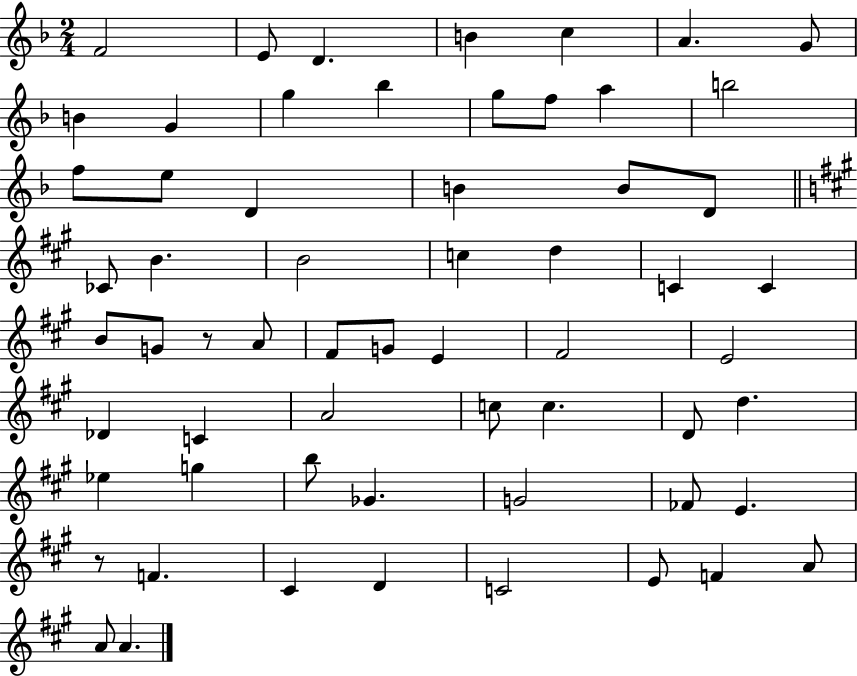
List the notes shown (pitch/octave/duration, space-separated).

F4/h E4/e D4/q. B4/q C5/q A4/q. G4/e B4/q G4/q G5/q Bb5/q G5/e F5/e A5/q B5/h F5/e E5/e D4/q B4/q B4/e D4/e Cb4/e B4/q. B4/h C5/q D5/q C4/q C4/q B4/e G4/e R/e A4/e F#4/e G4/e E4/q F#4/h E4/h Db4/q C4/q A4/h C5/e C5/q. D4/e D5/q. Eb5/q G5/q B5/e Gb4/q. G4/h Fb4/e E4/q. R/e F4/q. C#4/q D4/q C4/h E4/e F4/q A4/e A4/e A4/q.